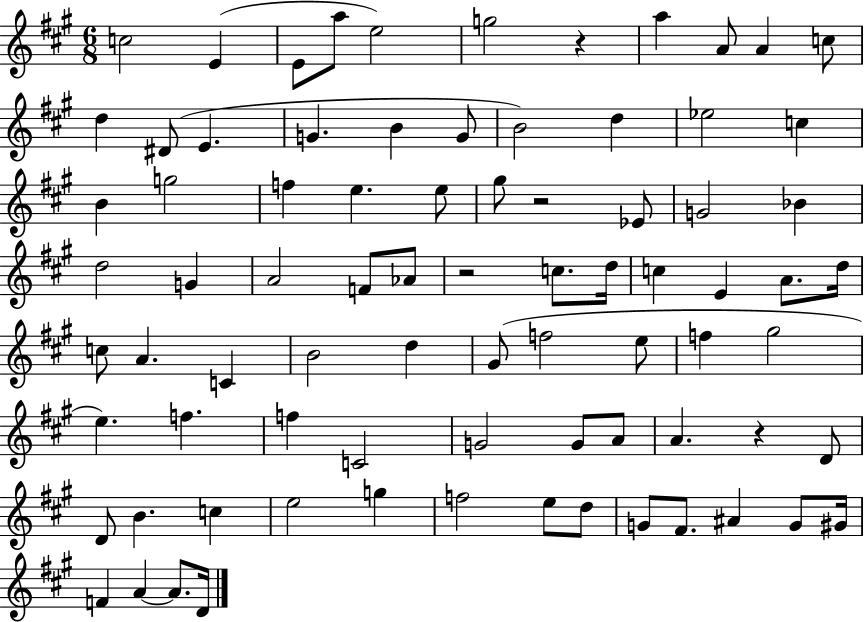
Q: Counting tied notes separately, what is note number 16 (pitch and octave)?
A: G4